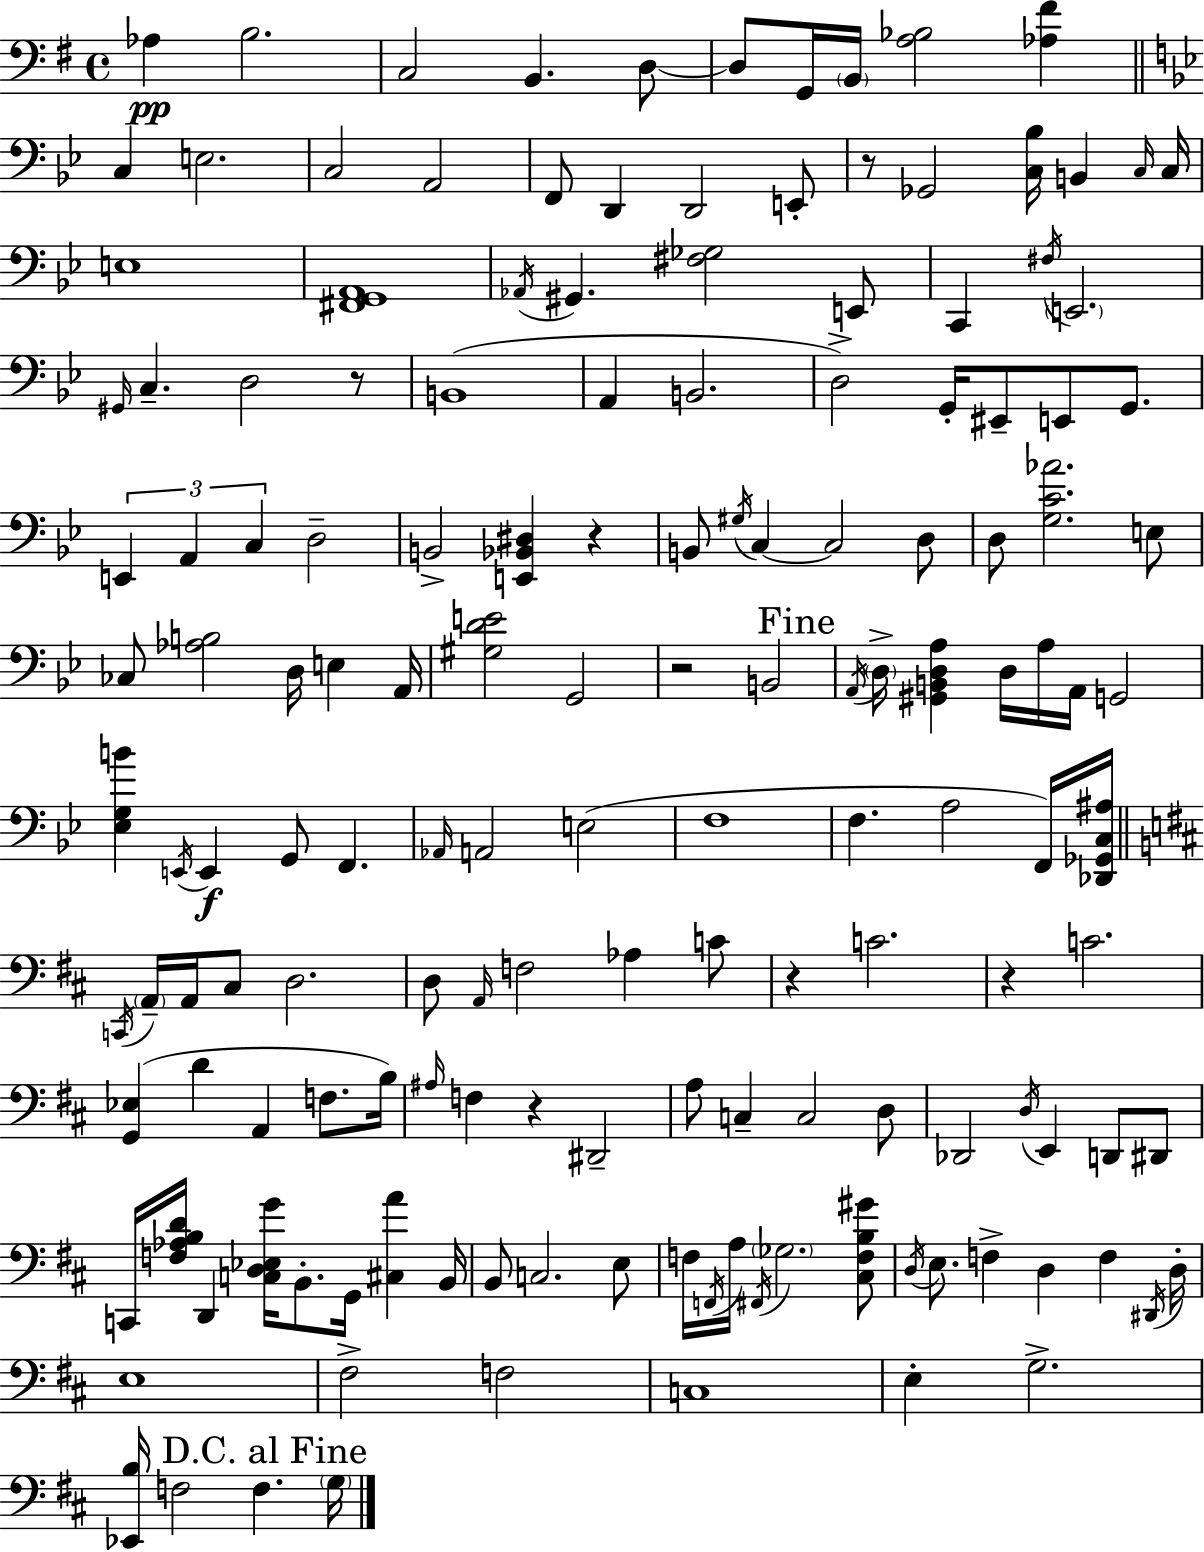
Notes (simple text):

Ab3/q B3/h. C3/h B2/q. D3/e D3/e G2/s B2/s [A3,Bb3]/h [Ab3,F#4]/q C3/q E3/h. C3/h A2/h F2/e D2/q D2/h E2/e R/e Gb2/h [C3,Bb3]/s B2/q {C3/s} C3/s E3/w [F#2,G2,A2]/w {Ab2/s} G#2/q. [F#3,Gb3]/h E2/e C2/q {F#3/s} E2/h. {G#2/s} C3/q. D3/h R/e B2/w A2/q B2/h. D3/h G2/s E#2/e E2/e G2/e. 3(E2/q A2/q C3/q) D3/h B2/h [E2,Bb2,D#3]/q R/q B2/e {G#3/s} C3/q C3/h D3/e D3/e [G3,C4,Ab4]/h. E3/e Cb3/e [Ab3,B3]/h D3/s E3/q A2/s [G#3,D4,E4]/h G2/h R/h B2/h {A2/s} D3/s [G#2,B2,D3,A3]/q D3/s A3/s A2/s G2/h [Eb3,G3,B4]/q {E2/s} E2/q G2/e F2/q. {Ab2/s} A2/h E3/h F3/w F3/q. A3/h F2/s [Db2,Gb2,C3,A#3]/s {C2/s} A2/s A2/s C#3/e D3/h. D3/e {A2/s} F3/h Ab3/q C4/e R/q C4/h. R/q C4/h. [G2,Eb3]/q D4/q A2/q F3/e. B3/s {A#3/s} F3/q R/q D#2/h A3/e C3/q C3/h D3/e Db2/h {D3/s} E2/q D2/e D#2/e C2/s [F3,Ab3,B3,D4]/s D2/q [C3,D3,Eb3,G4]/s B2/e. G2/s [C#3,A4]/q B2/s B2/e C3/h. E3/e F3/s {F2/s} A3/s {F#2/s} Gb3/h. [C#3,F3,B3,G#4]/e {D3/s} E3/e. F3/q D3/q F3/q {D#2/s} D3/s E3/w F#3/h F3/h C3/w E3/q G3/h. [Eb2,B3]/s F3/h F3/q. G3/s